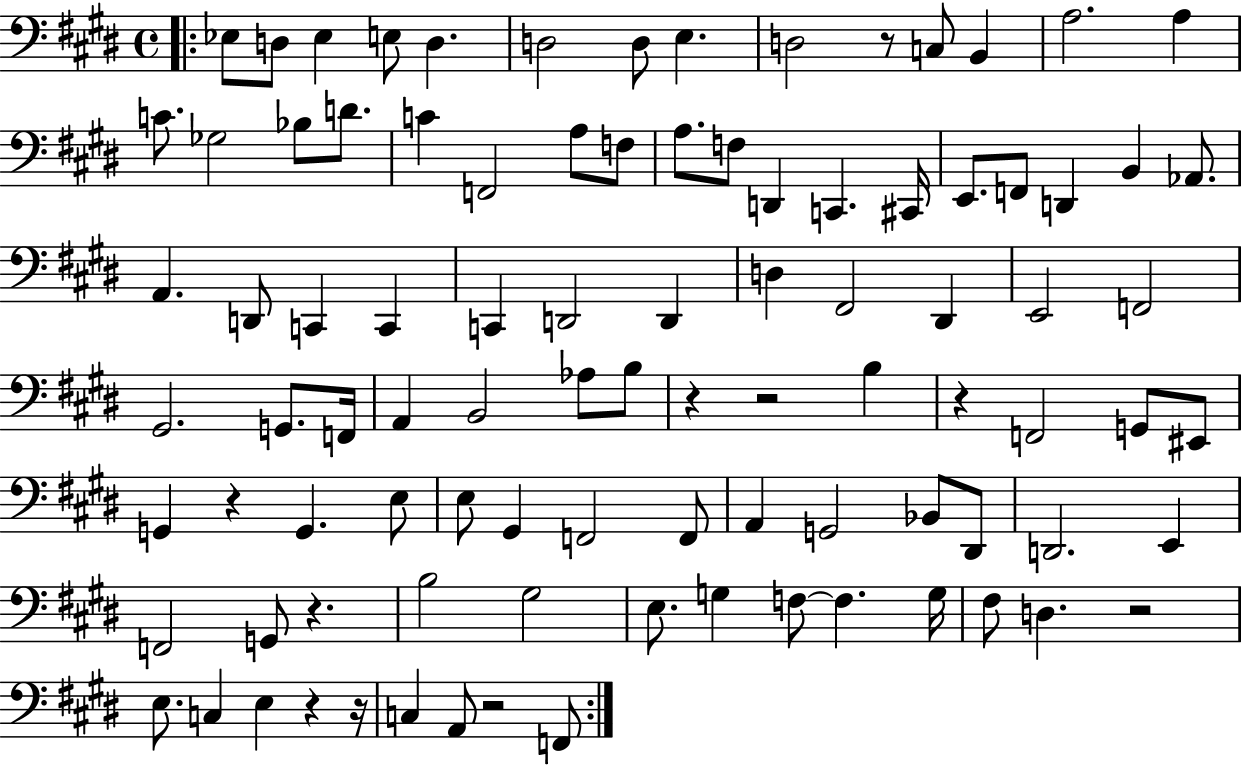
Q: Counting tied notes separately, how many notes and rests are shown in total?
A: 94